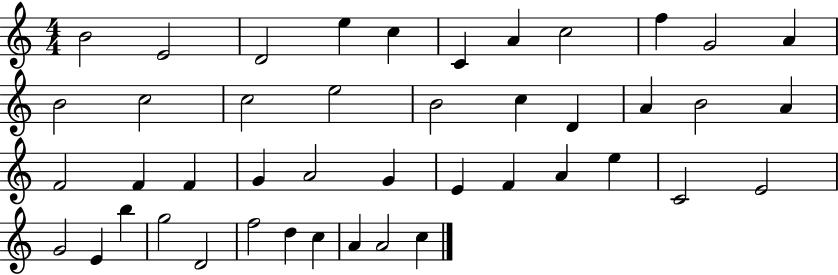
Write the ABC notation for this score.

X:1
T:
M:4/4
L:1/8
K:C
B4 E4 | D4 e2 c2 | C2 A2 c4 | f2 G4 A2 |
B4 c4 | c4 e4 | B4 c2 D2 | A2 B4 A2 |
F4 F2 F2 | G2 A4 G2 | E2 F2 A2 e2 | C4 E4 |
G4 E2 b2 | g4 D4 | f4 d2 c2 | A2 A4 c2 |]